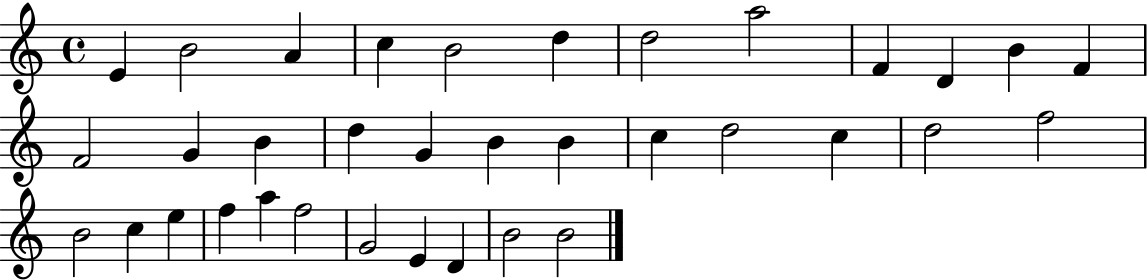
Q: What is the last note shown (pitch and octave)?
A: B4